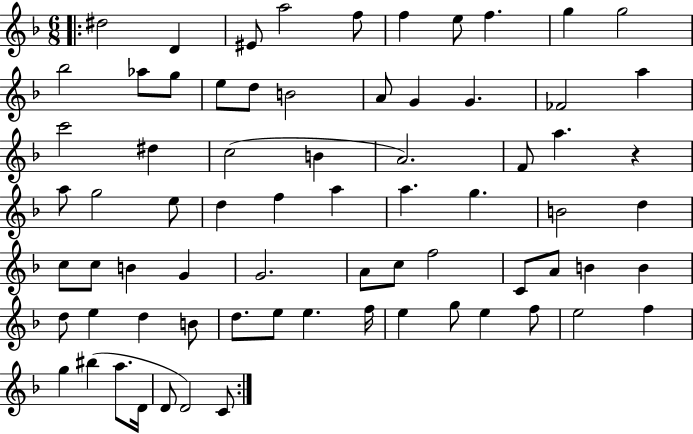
{
  \clef treble
  \numericTimeSignature
  \time 6/8
  \key f \major
  \repeat volta 2 { \bar ".|:" dis''2 d'4 | eis'8 a''2 f''8 | f''4 e''8 f''4. | g''4 g''2 | \break bes''2 aes''8 g''8 | e''8 d''8 b'2 | a'8 g'4 g'4. | fes'2 a''4 | \break c'''2 dis''4 | c''2( b'4 | a'2.) | f'8 a''4. r4 | \break a''8 g''2 e''8 | d''4 f''4 a''4 | a''4. g''4. | b'2 d''4 | \break c''8 c''8 b'4 g'4 | g'2. | a'8 c''8 f''2 | c'8 a'8 b'4 b'4 | \break d''8 e''4 d''4 b'8 | d''8. e''8 e''4. f''16 | e''4 g''8 e''4 f''8 | e''2 f''4 | \break g''4 bis''4( a''8. d'16 | d'8 d'2) c'8 | }
}